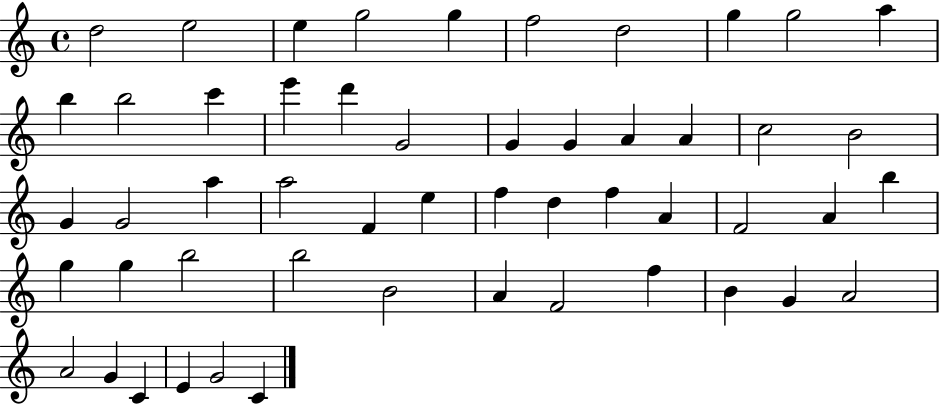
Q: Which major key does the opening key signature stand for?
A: C major